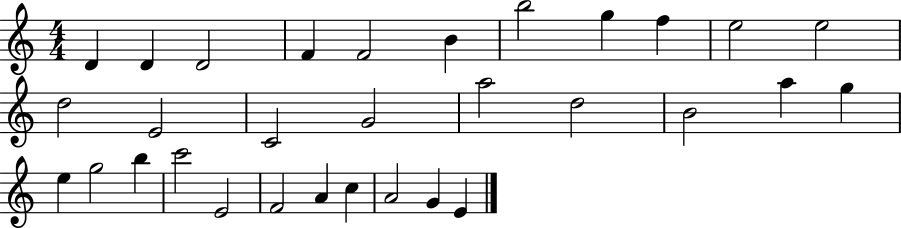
D4/q D4/q D4/h F4/q F4/h B4/q B5/h G5/q F5/q E5/h E5/h D5/h E4/h C4/h G4/h A5/h D5/h B4/h A5/q G5/q E5/q G5/h B5/q C6/h E4/h F4/h A4/q C5/q A4/h G4/q E4/q